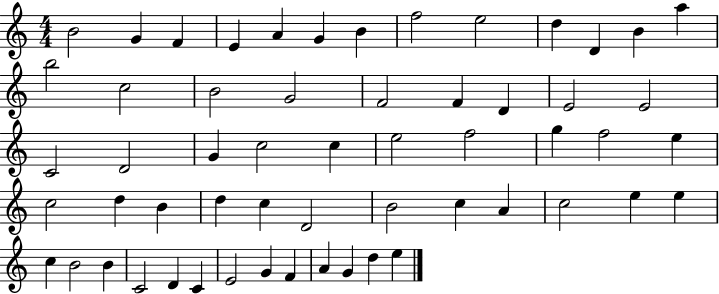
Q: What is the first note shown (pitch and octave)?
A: B4